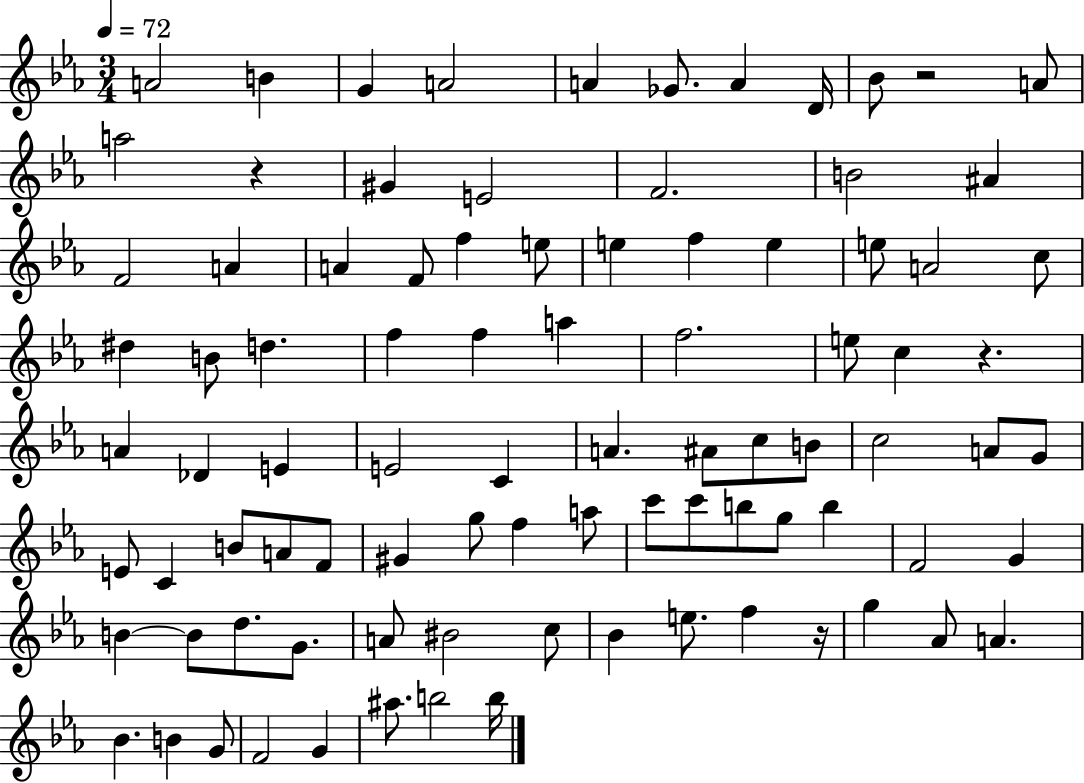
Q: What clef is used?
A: treble